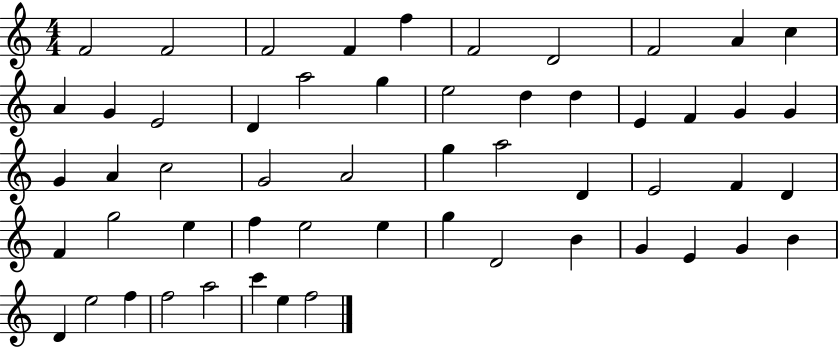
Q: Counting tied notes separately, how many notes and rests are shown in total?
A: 55